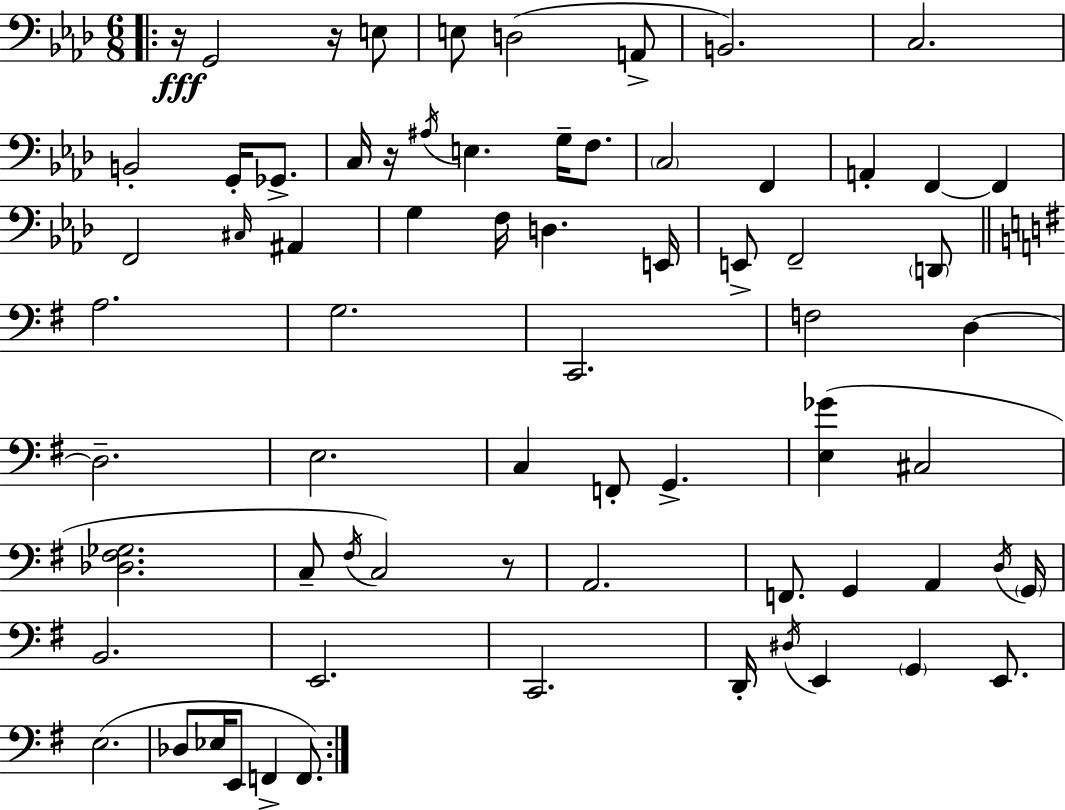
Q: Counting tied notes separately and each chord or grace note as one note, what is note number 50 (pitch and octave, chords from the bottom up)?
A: A2